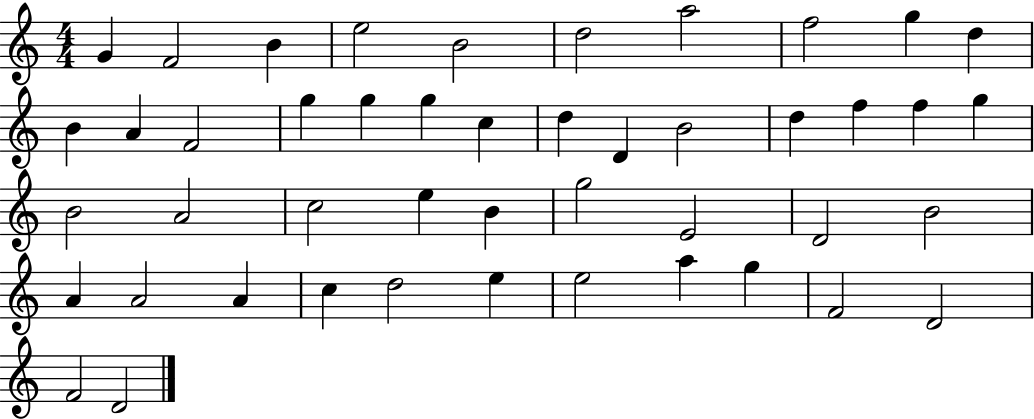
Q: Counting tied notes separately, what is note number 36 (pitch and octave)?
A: A4